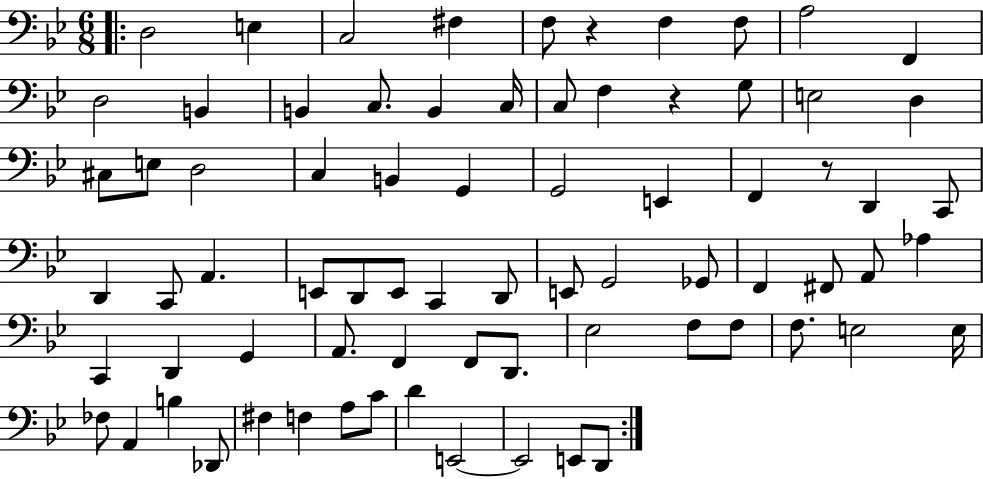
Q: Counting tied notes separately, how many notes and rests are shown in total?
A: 75